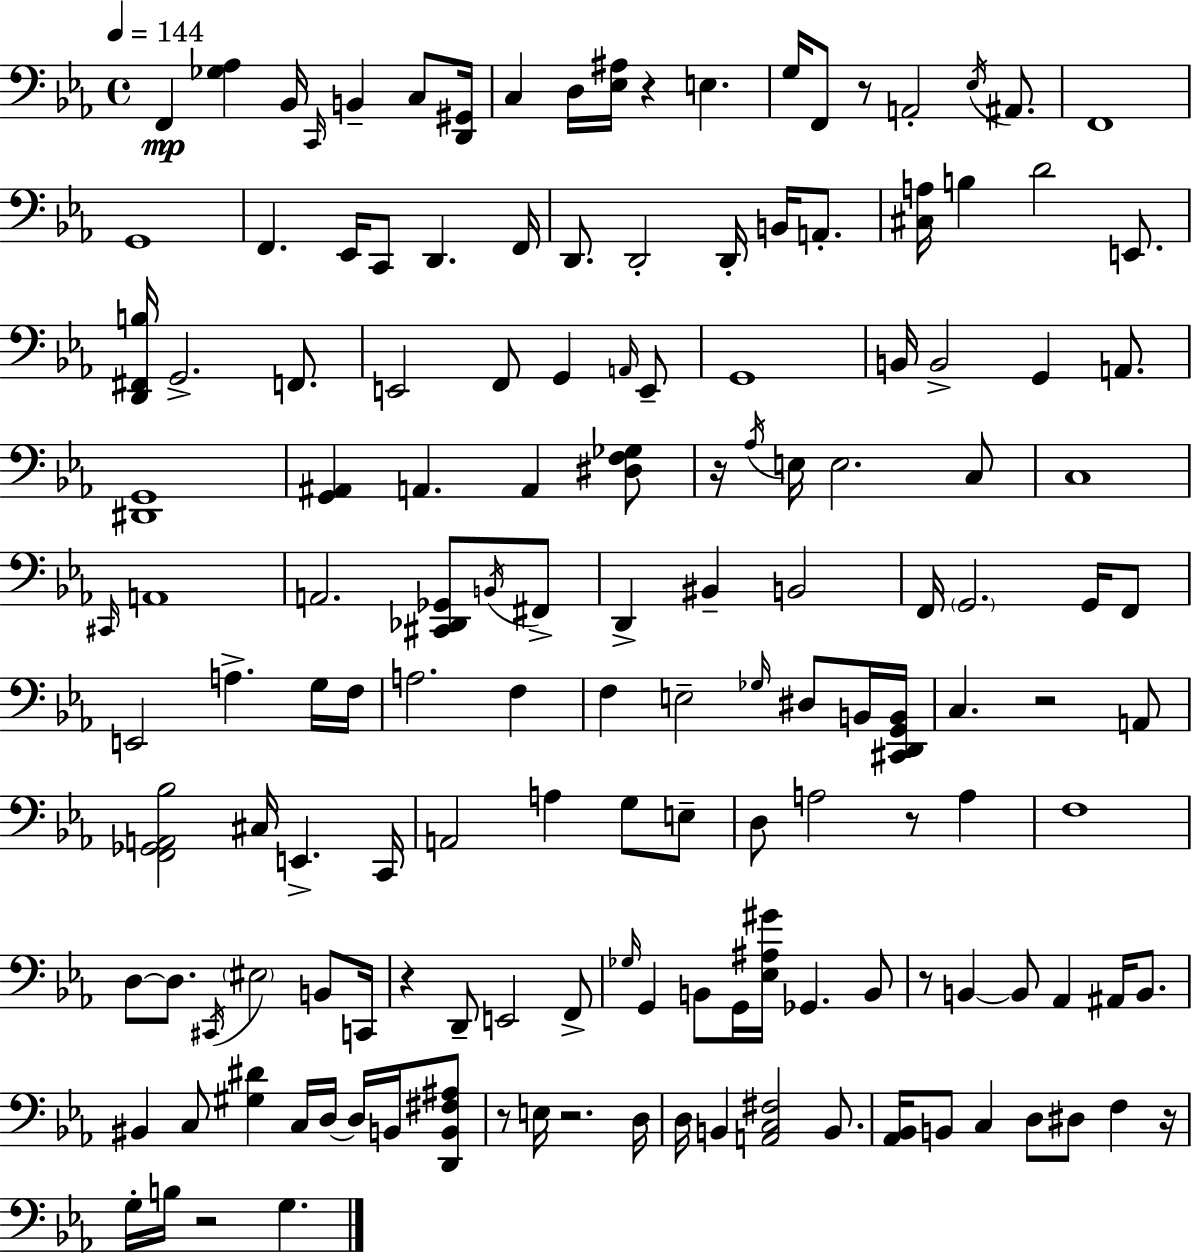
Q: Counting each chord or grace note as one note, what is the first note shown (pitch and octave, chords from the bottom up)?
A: F2